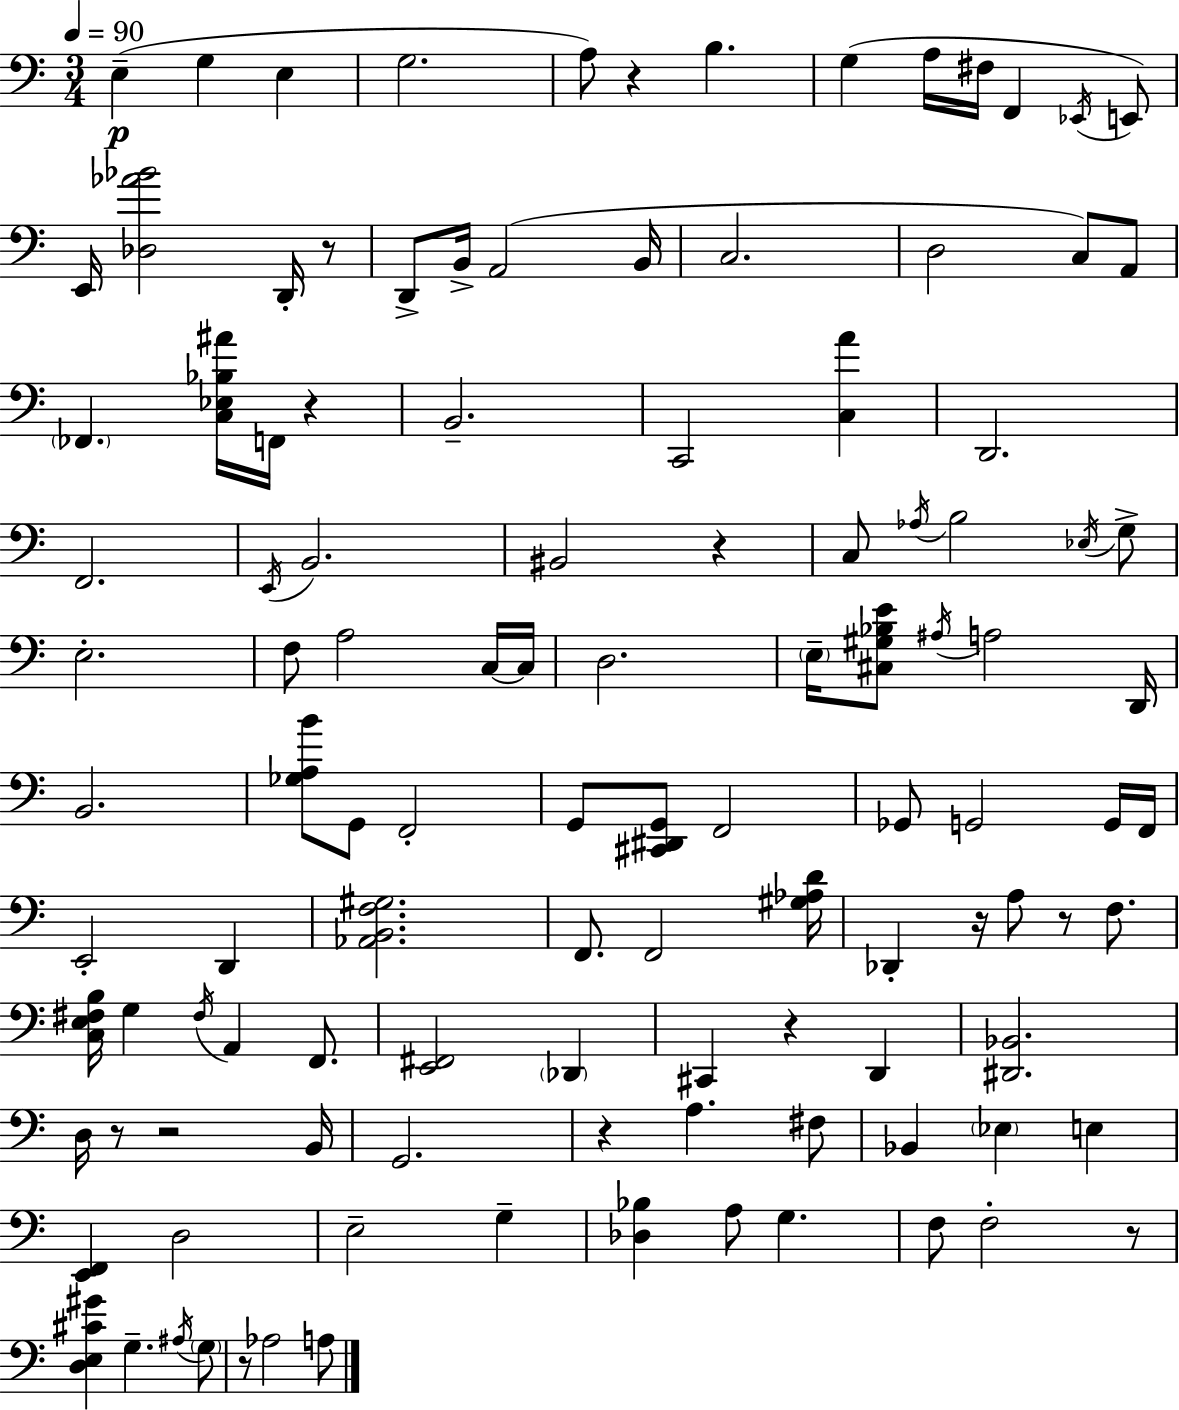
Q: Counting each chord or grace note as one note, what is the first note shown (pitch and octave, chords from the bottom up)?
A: E3